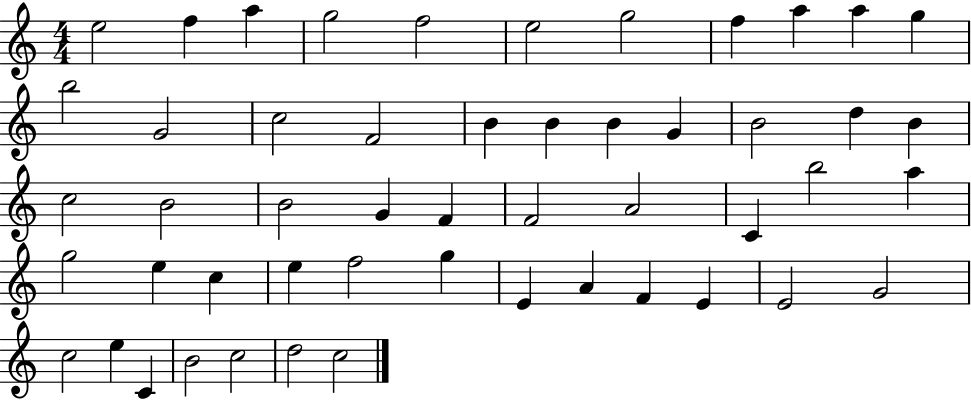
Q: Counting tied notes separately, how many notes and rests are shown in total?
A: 51